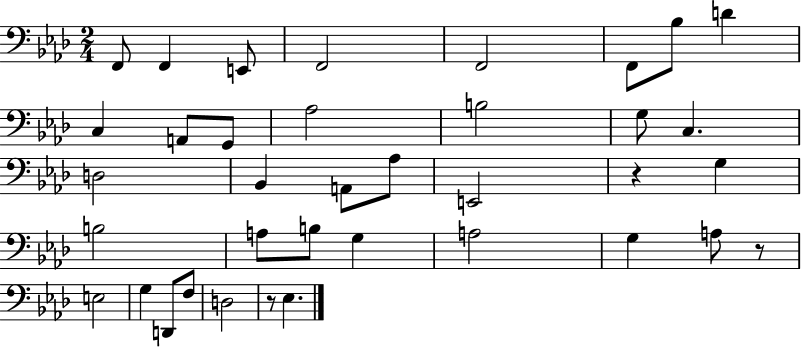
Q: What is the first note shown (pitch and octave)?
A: F2